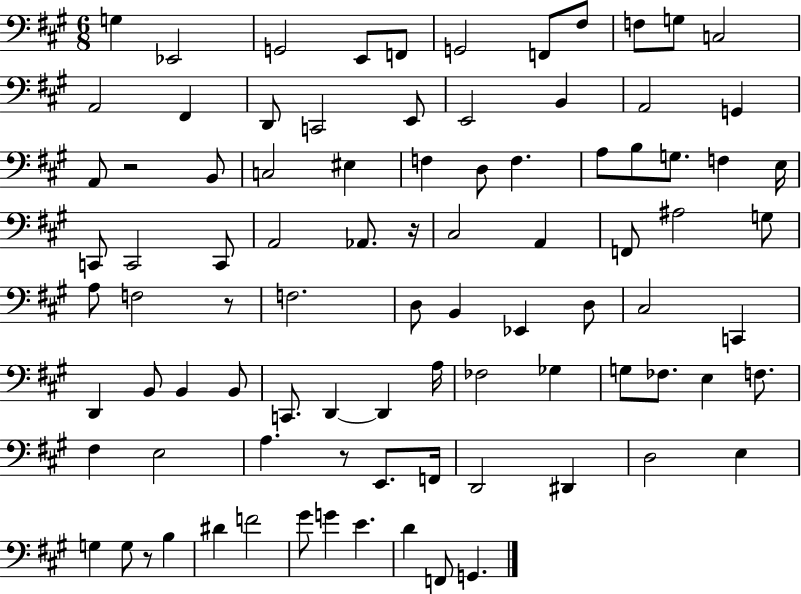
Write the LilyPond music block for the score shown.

{
  \clef bass
  \numericTimeSignature
  \time 6/8
  \key a \major
  g4 ees,2 | g,2 e,8 f,8 | g,2 f,8 fis8 | f8 g8 c2 | \break a,2 fis,4 | d,8 c,2 e,8 | e,2 b,4 | a,2 g,4 | \break a,8 r2 b,8 | c2 eis4 | f4 d8 f4. | a8 b8 g8. f4 e16 | \break c,8 c,2 c,8 | a,2 aes,8. r16 | cis2 a,4 | f,8 ais2 g8 | \break a8 f2 r8 | f2. | d8 b,4 ees,4 d8 | cis2 c,4 | \break d,4 b,8 b,4 b,8 | c,8. d,4~ d,4 a16 | fes2 ges4 | g8 fes8. e4 f8. | \break fis4 e2 | a4. r8 e,8. f,16 | d,2 dis,4 | d2 e4 | \break g4 g8 r8 b4 | dis'4 f'2 | gis'8 g'4 e'4. | d'4 f,8 g,4. | \break \bar "|."
}